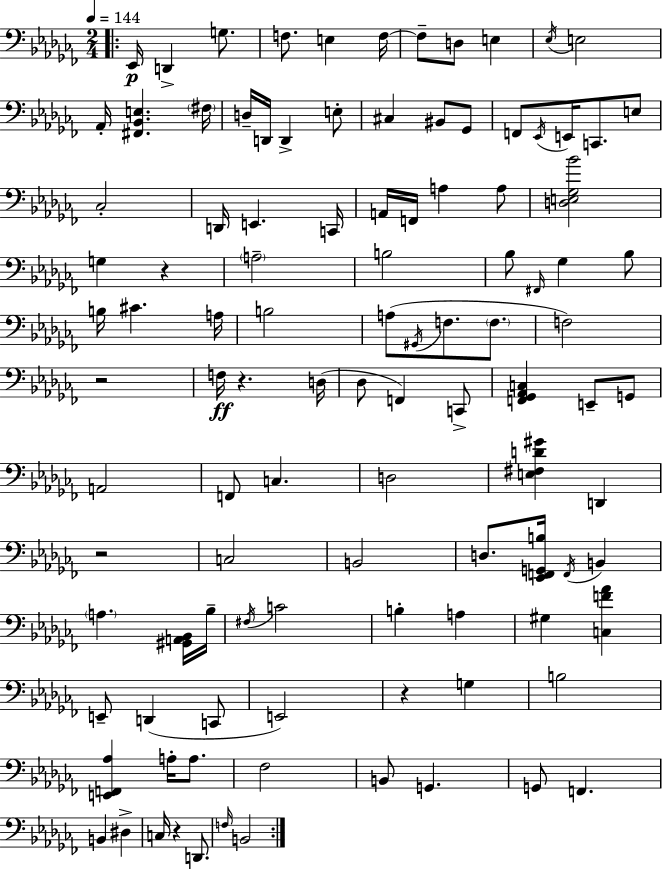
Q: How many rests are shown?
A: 6